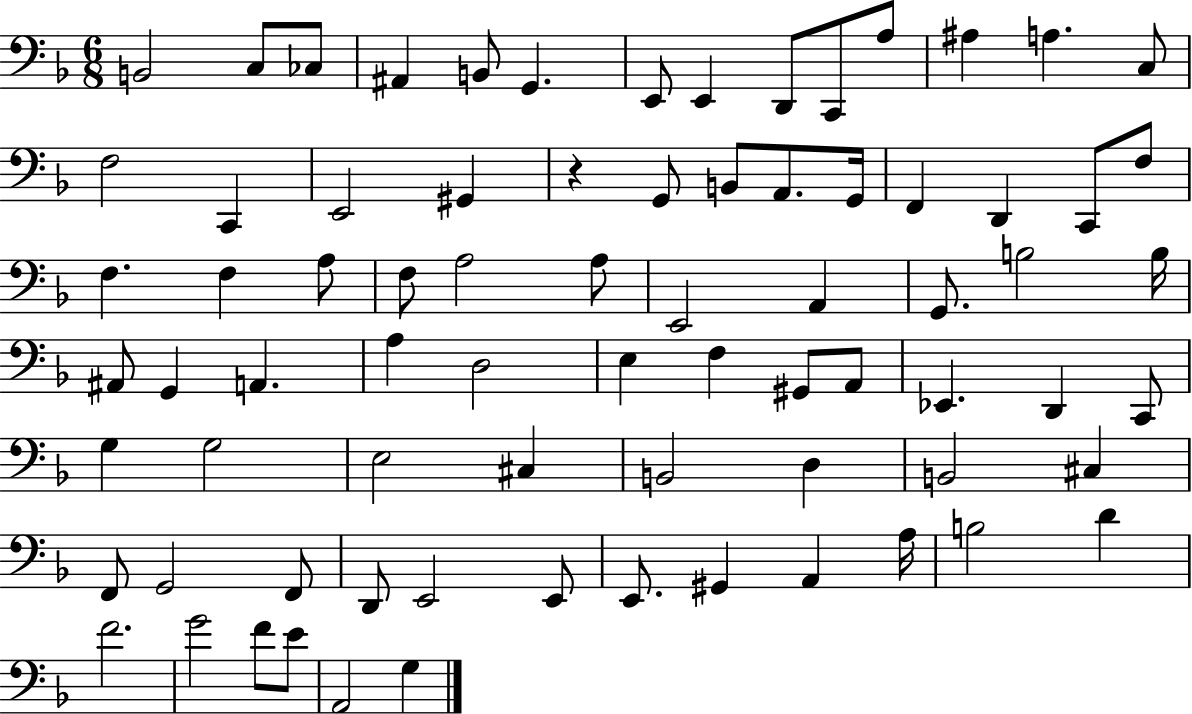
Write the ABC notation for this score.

X:1
T:
M:6/8
L:1/8
K:F clef=bass
=B,,4 C, _C, | ^A,,2 =B,, G,,3 | E,, E,,2 D,, C,, A, | ^A,2 =A,3 C, |
F,4 C,,2 | E,,4 ^G,,2 | z2 G,, =B,, A,,3/2 G,,/2 | F,,2 D,,2 C,, F, |
F,3 F,2 A, | F, A,4 A, | E,,4 A,,2 | G,,3/2 =B,4 =B,/2 |
^A,, G,,2 =A,,3 | A,2 D,4 | E,2 F,2 ^G,, A,, | _E,,3 D,,2 C,, |
G,2 G,4 | E,4 ^C,2 | =B,,4 D,2 | =B,,4 ^C,2 |
F,, G,,4 F,, | D,, E,,4 E,, | E,,3/2 ^G,,2 A,,2 A,/2 | =B,4 D2 |
F6 | G4 F E | A,,4 G,2 |]